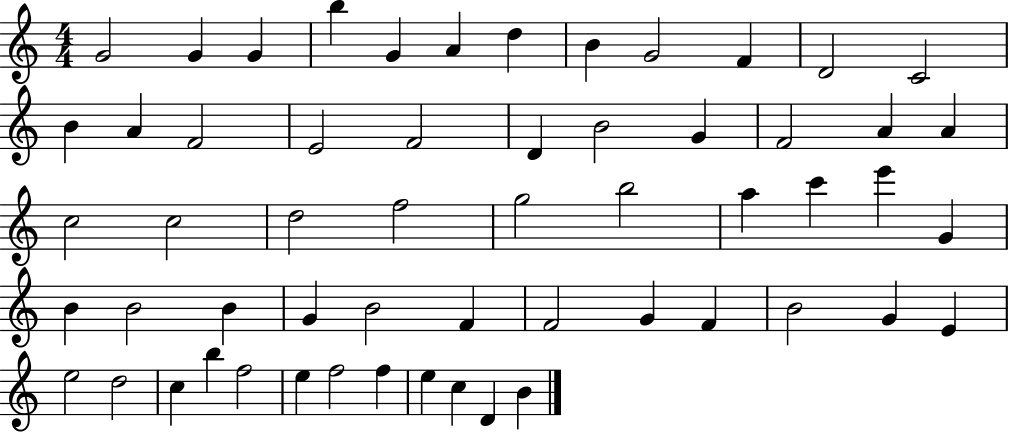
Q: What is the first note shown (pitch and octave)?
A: G4